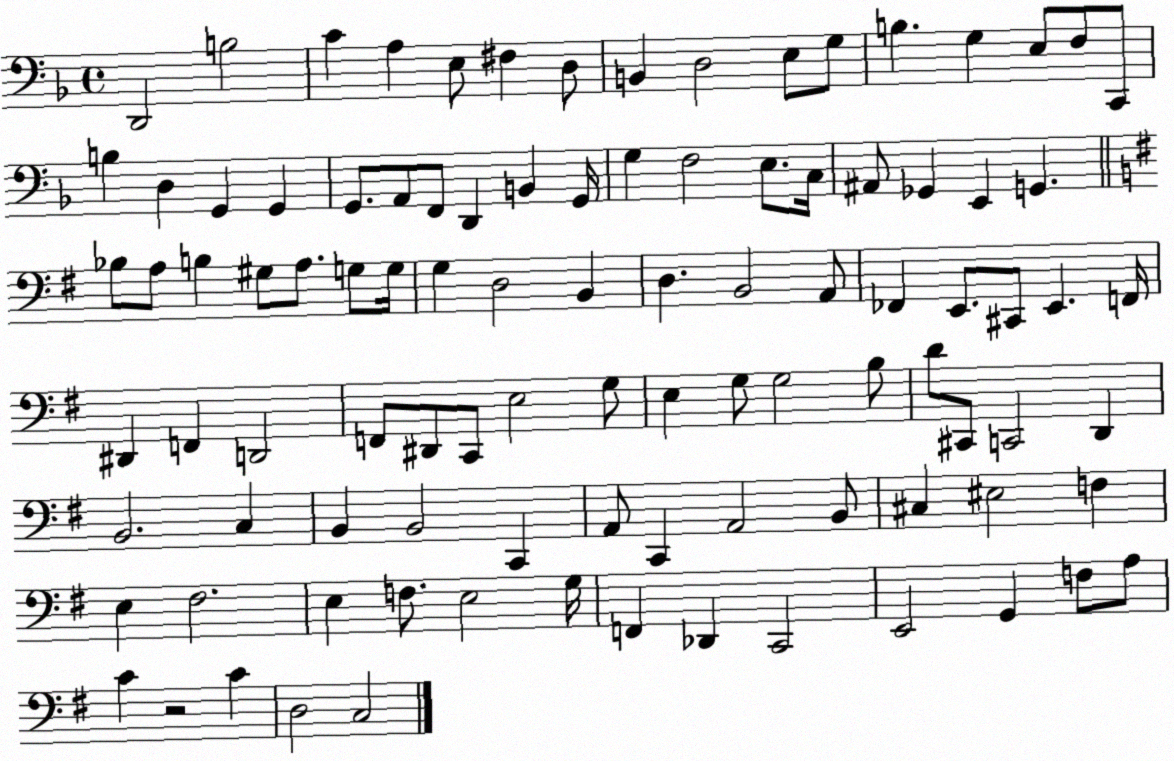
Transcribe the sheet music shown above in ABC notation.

X:1
T:
M:C
L:1/8
K:F clef=bass
D,,4 =B,4 | C2 A,2 E, ^F,2 D, | =B,,2 D,4 E, G, | =B,3 G,2 E, F, C,, |
=B,2 D,2 G,,2 G,,2 | G,,3/2 A,, F,, D,,2 =B,,2 G,,/2 | G,2 F,4 E,3/2 C,/2 | ^A,, _G,,2 E,,2 =G,,3 ||
K:Em clef=bass
_B, A, =B,2 ^G, A,3/2 =G, =G,/2 | G,2 D,4 B,,2 | D,3 B,,4 A,, | _F,,2 E,,3/2 ^C,, E,,3 =F,,/2 |
^D,,2 =F,,2 =D,,4 | =F,, ^D,, C,, E,4 G, | E,2 G, G,4 B, | D ^C,, =C,,4 D,,2 |
B,,6 C,2 | B,,2 B,,4 C,,2 | A,, C,,2 A,,4 B,, | ^C,2 ^E,4 =F,2 |
E,2 F,6 | E,2 =F,3/2 E,4 G,/2 | =F,,2 _D,,2 C,,4 | E,,4 G,,2 =F, A, |
C2 z4 C2 | D,4 C,4 |]